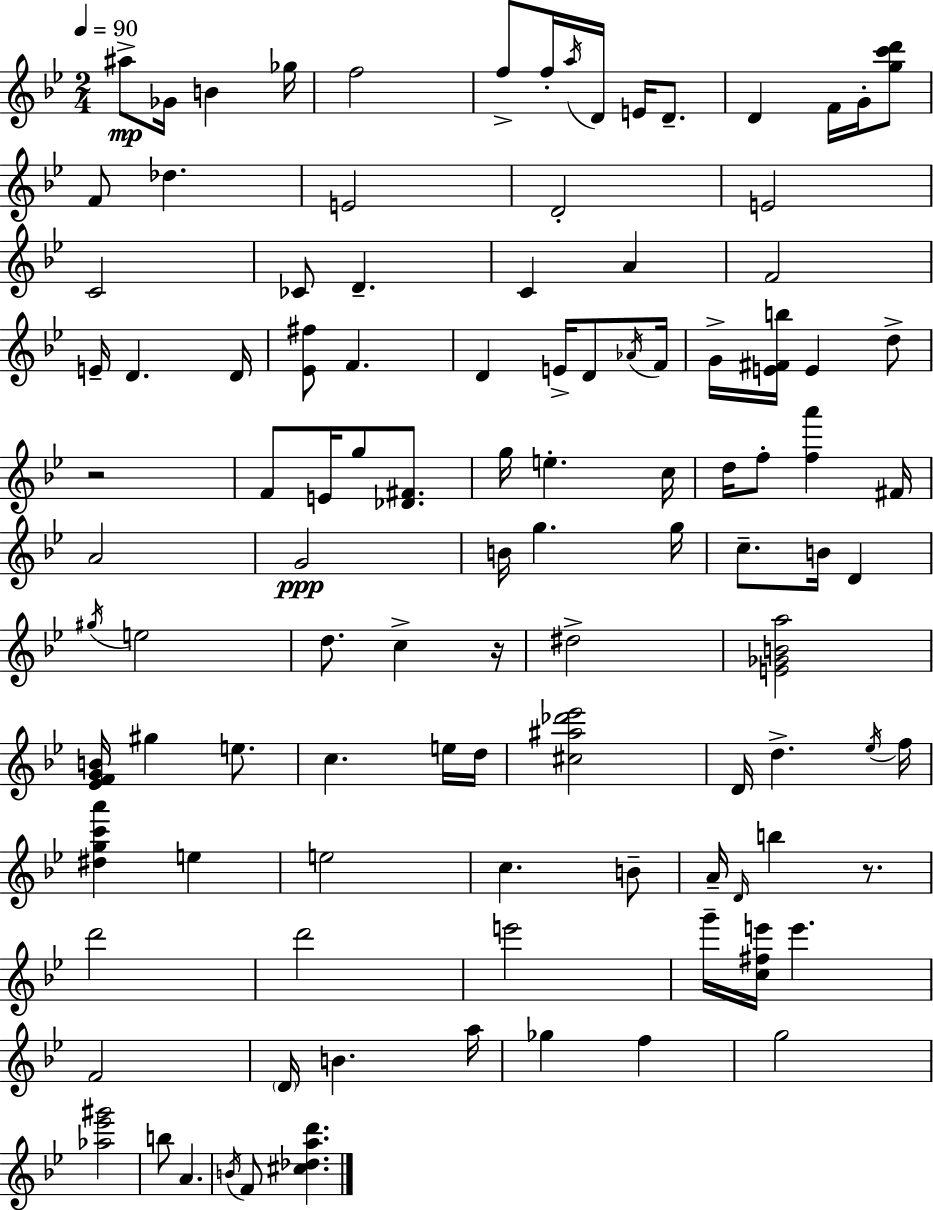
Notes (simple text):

A#5/e Gb4/s B4/q Gb5/s F5/h F5/e F5/s {A5/s} D4/s E4/s D4/e. D4/q F4/s G4/s [G5,C6,D6]/e F4/e Db5/q. E4/h D4/h E4/h C4/h Cb4/e D4/q. C4/q A4/q F4/h E4/s D4/q. D4/s [Eb4,F#5]/e F4/q. D4/q E4/s D4/e {Ab4/s} F4/s G4/s [E4,F#4,B5]/s E4/q D5/e R/h F4/e E4/s G5/e [Db4,F#4]/e. G5/s E5/q. C5/s D5/s F5/e [F5,A6]/q F#4/s A4/h G4/h B4/s G5/q. G5/s C5/e. B4/s D4/q {G#5/s} E5/h D5/e. C5/q R/s D#5/h [E4,Gb4,B4,A5]/h [Eb4,F4,G4,B4]/s G#5/q E5/e. C5/q. E5/s D5/s [C#5,A#5,Db6,Eb6]/h D4/s D5/q. {Eb5/s} F5/s [D#5,G5,C6,A6]/q E5/q E5/h C5/q. B4/e A4/s {D4/s} B5/q R/e. D6/h D6/h E6/h G6/s [C5,F#5,E6]/s E6/q. F4/h D4/s B4/q. A5/s Gb5/q F5/q G5/h [Ab5,Eb6,G#6]/h B5/e A4/q. {B4/s} F4/e [C#5,Db5,A5,D6]/q.